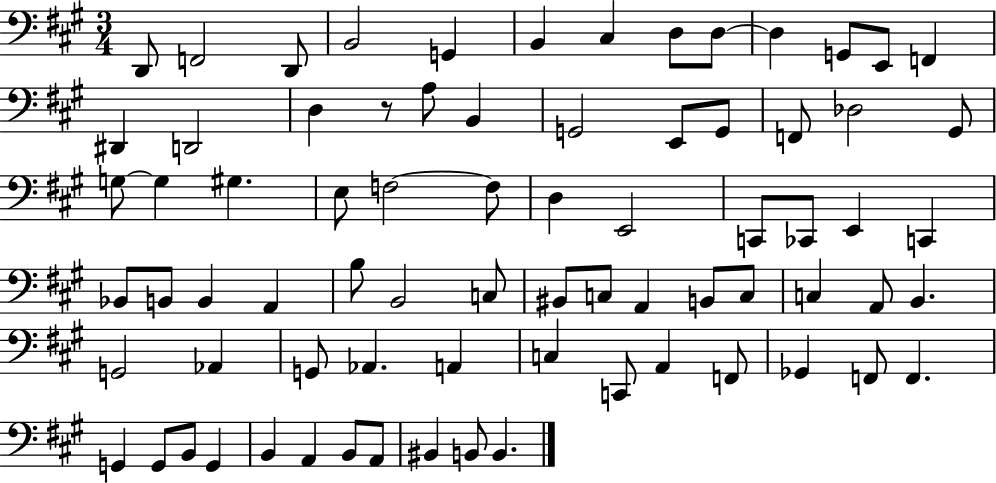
{
  \clef bass
  \numericTimeSignature
  \time 3/4
  \key a \major
  d,8 f,2 d,8 | b,2 g,4 | b,4 cis4 d8 d8~ | d4 g,8 e,8 f,4 | \break dis,4 d,2 | d4 r8 a8 b,4 | g,2 e,8 g,8 | f,8 des2 gis,8 | \break g8~ g4 gis4. | e8 f2~ f8 | d4 e,2 | c,8 ces,8 e,4 c,4 | \break bes,8 b,8 b,4 a,4 | b8 b,2 c8 | bis,8 c8 a,4 b,8 c8 | c4 a,8 b,4. | \break g,2 aes,4 | g,8 aes,4. a,4 | c4 c,8 a,4 f,8 | ges,4 f,8 f,4. | \break g,4 g,8 b,8 g,4 | b,4 a,4 b,8 a,8 | bis,4 b,8 b,4. | \bar "|."
}